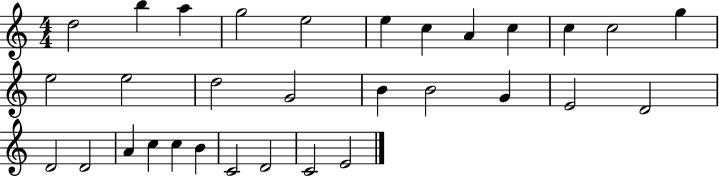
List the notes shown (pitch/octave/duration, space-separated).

D5/h B5/q A5/q G5/h E5/h E5/q C5/q A4/q C5/q C5/q C5/h G5/q E5/h E5/h D5/h G4/h B4/q B4/h G4/q E4/h D4/h D4/h D4/h A4/q C5/q C5/q B4/q C4/h D4/h C4/h E4/h